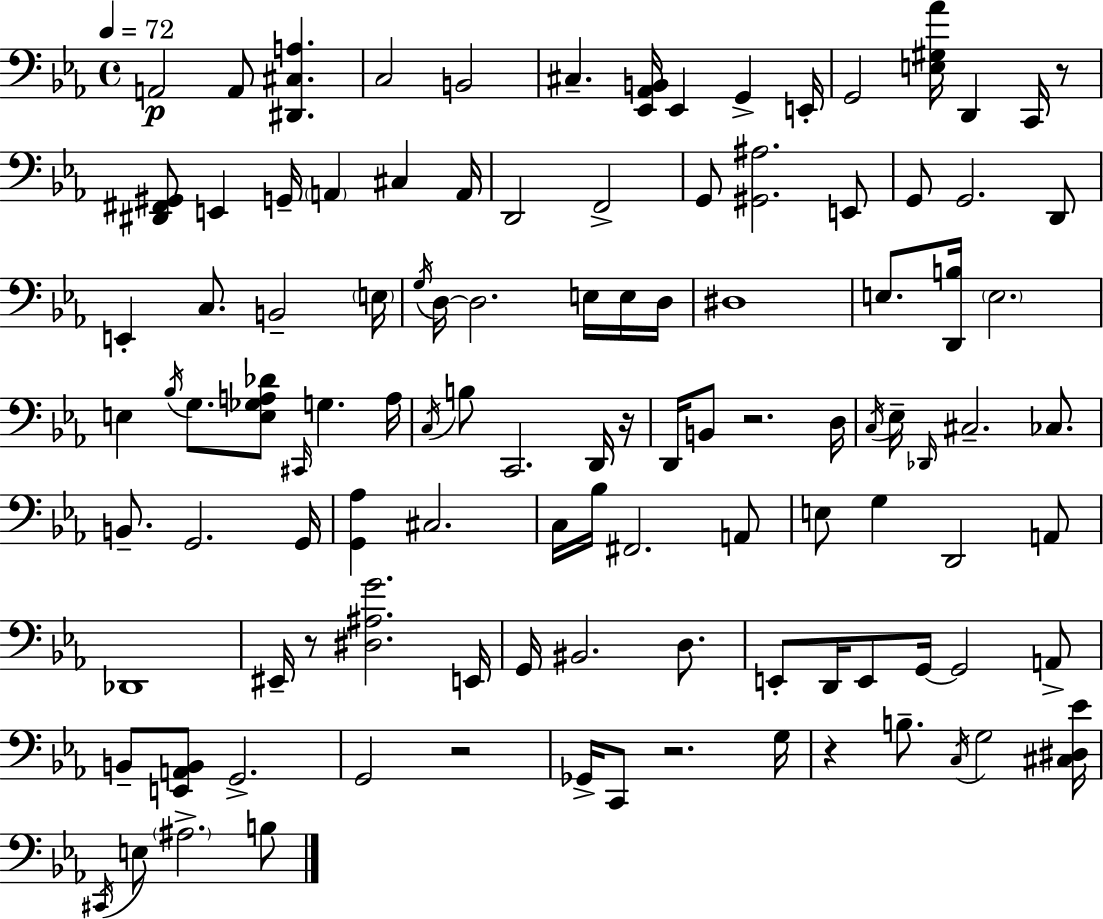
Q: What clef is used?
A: bass